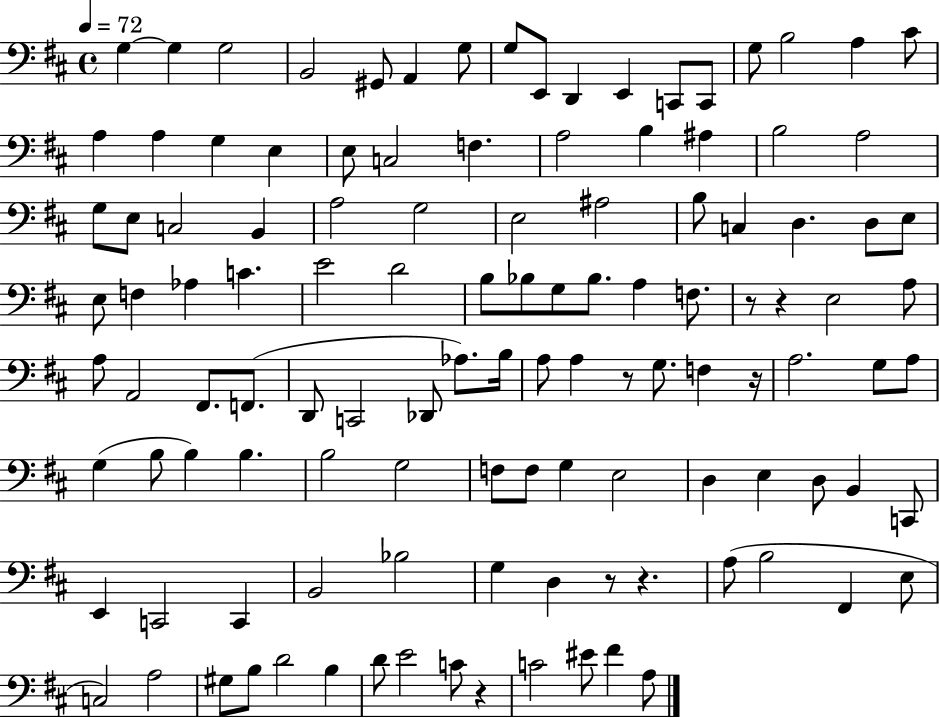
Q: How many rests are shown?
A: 7